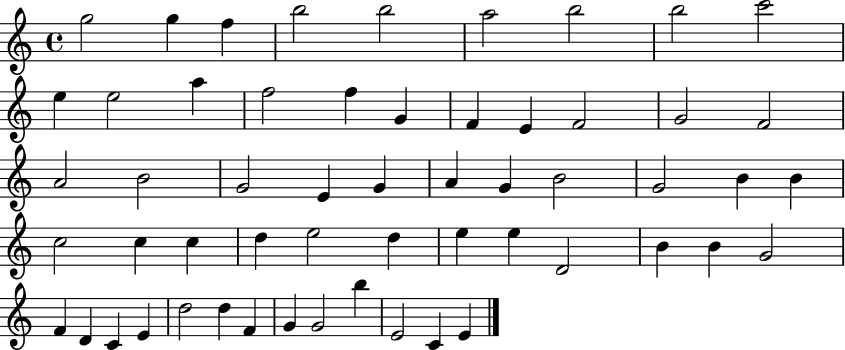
{
  \clef treble
  \time 4/4
  \defaultTimeSignature
  \key c \major
  g''2 g''4 f''4 | b''2 b''2 | a''2 b''2 | b''2 c'''2 | \break e''4 e''2 a''4 | f''2 f''4 g'4 | f'4 e'4 f'2 | g'2 f'2 | \break a'2 b'2 | g'2 e'4 g'4 | a'4 g'4 b'2 | g'2 b'4 b'4 | \break c''2 c''4 c''4 | d''4 e''2 d''4 | e''4 e''4 d'2 | b'4 b'4 g'2 | \break f'4 d'4 c'4 e'4 | d''2 d''4 f'4 | g'4 g'2 b''4 | e'2 c'4 e'4 | \break \bar "|."
}